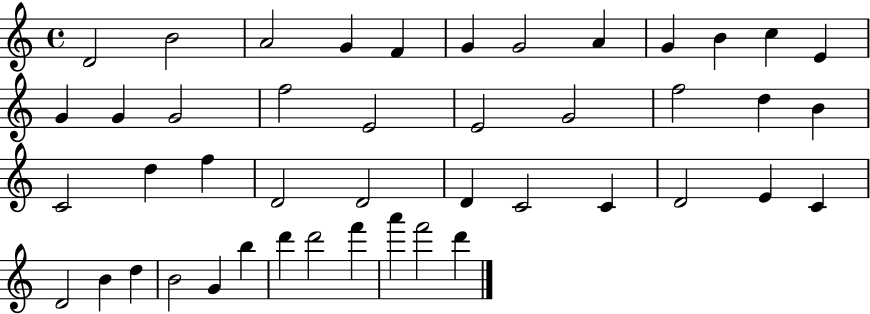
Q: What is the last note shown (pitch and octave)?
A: D6